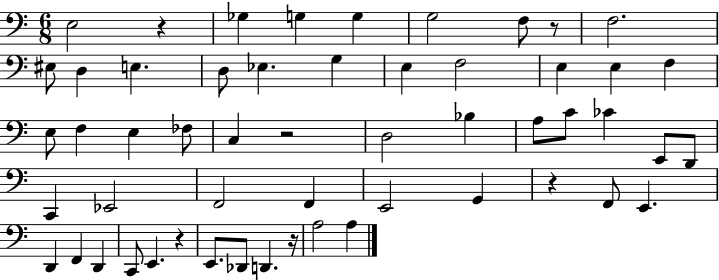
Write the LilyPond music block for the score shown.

{
  \clef bass
  \numericTimeSignature
  \time 6/8
  \key c \major
  e2 r4 | ges4 g4 g4 | g2 f8 r8 | f2. | \break eis8 d4 e4. | d8 ees4. g4 | e4 f2 | e4 e4 f4 | \break e8 f4 e4 fes8 | c4 r2 | d2 bes4 | a8 c'8 ces'4 e,8 d,8 | \break c,4 ees,2 | f,2 f,4 | e,2 g,4 | r4 f,8 e,4. | \break d,4 f,4 d,4 | c,8 e,4. r4 | e,8. des,8 d,4. r16 | a2 a4 | \break \bar "|."
}